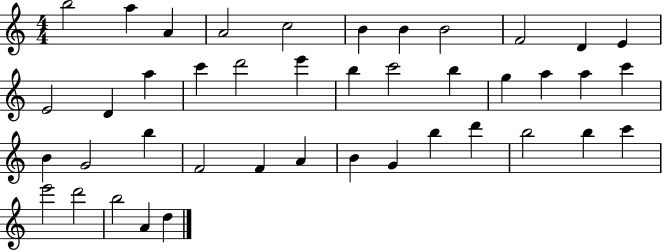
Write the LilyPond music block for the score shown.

{
  \clef treble
  \numericTimeSignature
  \time 4/4
  \key c \major
  b''2 a''4 a'4 | a'2 c''2 | b'4 b'4 b'2 | f'2 d'4 e'4 | \break e'2 d'4 a''4 | c'''4 d'''2 e'''4 | b''4 c'''2 b''4 | g''4 a''4 a''4 c'''4 | \break b'4 g'2 b''4 | f'2 f'4 a'4 | b'4 g'4 b''4 d'''4 | b''2 b''4 c'''4 | \break e'''2 d'''2 | b''2 a'4 d''4 | \bar "|."
}